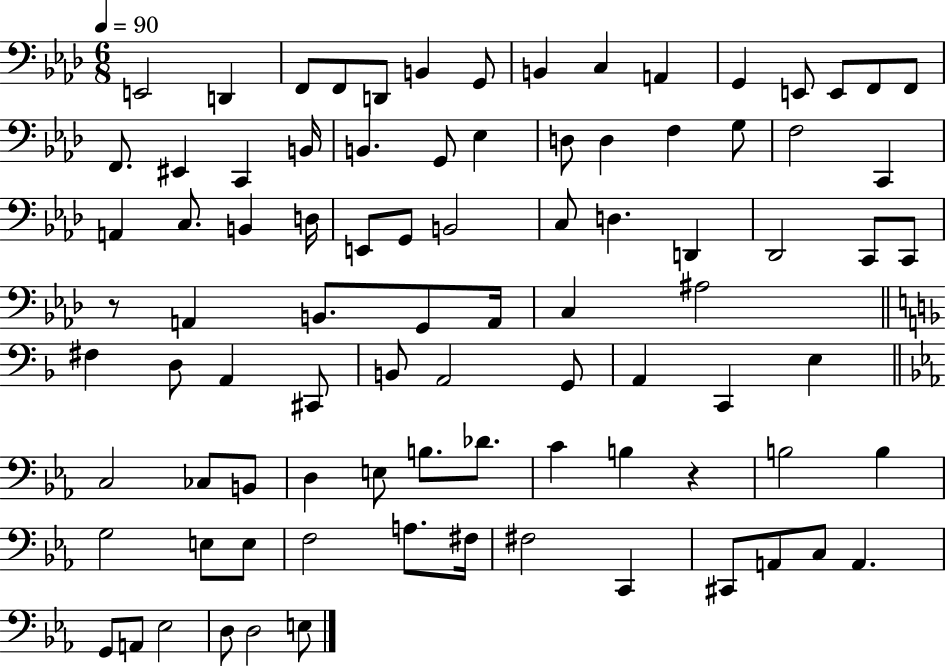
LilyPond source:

{
  \clef bass
  \numericTimeSignature
  \time 6/8
  \key aes \major
  \tempo 4 = 90
  e,2 d,4 | f,8 f,8 d,8 b,4 g,8 | b,4 c4 a,4 | g,4 e,8 e,8 f,8 f,8 | \break f,8. eis,4 c,4 b,16 | b,4. g,8 ees4 | d8 d4 f4 g8 | f2 c,4 | \break a,4 c8. b,4 d16 | e,8 g,8 b,2 | c8 d4. d,4 | des,2 c,8 c,8 | \break r8 a,4 b,8. g,8 a,16 | c4 ais2 | \bar "||" \break \key d \minor fis4 d8 a,4 cis,8 | b,8 a,2 g,8 | a,4 c,4 e4 | \bar "||" \break \key ees \major c2 ces8 b,8 | d4 e8 b8. des'8. | c'4 b4 r4 | b2 b4 | \break g2 e8 e8 | f2 a8. fis16 | fis2 c,4 | cis,8 a,8 c8 a,4. | \break g,8 a,8 ees2 | d8 d2 e8 | \bar "|."
}